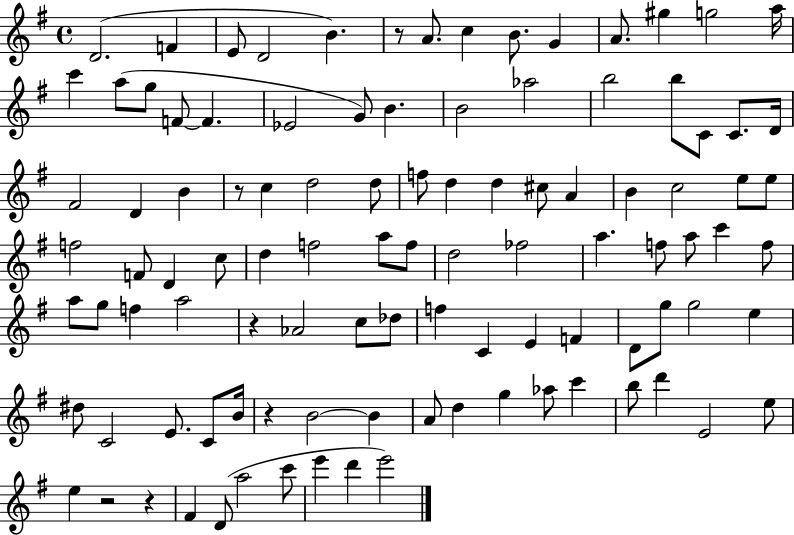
D4/h. F4/q E4/e D4/h B4/q. R/e A4/e. C5/q B4/e. G4/q A4/e. G#5/q G5/h A5/s C6/q A5/e G5/e F4/e F4/q. Eb4/h G4/e B4/q. B4/h Ab5/h B5/h B5/e C4/e C4/e. D4/s F#4/h D4/q B4/q R/e C5/q D5/h D5/e F5/e D5/q D5/q C#5/e A4/q B4/q C5/h E5/e E5/e F5/h F4/e D4/q C5/e D5/q F5/h A5/e F5/e D5/h Fb5/h A5/q. F5/e A5/e C6/q F5/e A5/e G5/e F5/q A5/h R/q Ab4/h C5/e Db5/e F5/q C4/q E4/q F4/q D4/e G5/e G5/h E5/q D#5/e C4/h E4/e. C4/e B4/s R/q B4/h B4/q A4/e D5/q G5/q Ab5/e C6/q B5/e D6/q E4/h E5/e E5/q R/h R/q F#4/q D4/e A5/h C6/e E6/q D6/q E6/h